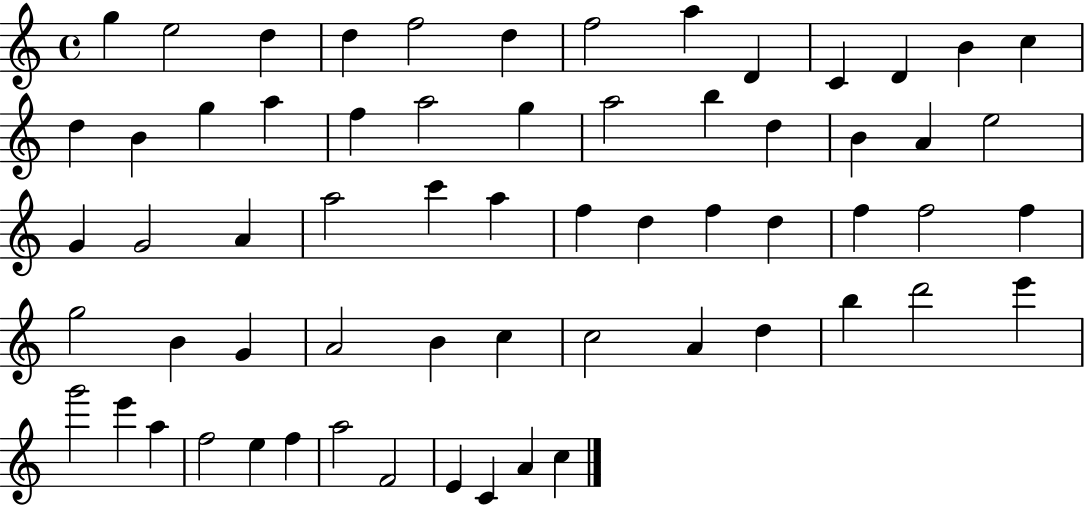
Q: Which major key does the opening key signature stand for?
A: C major